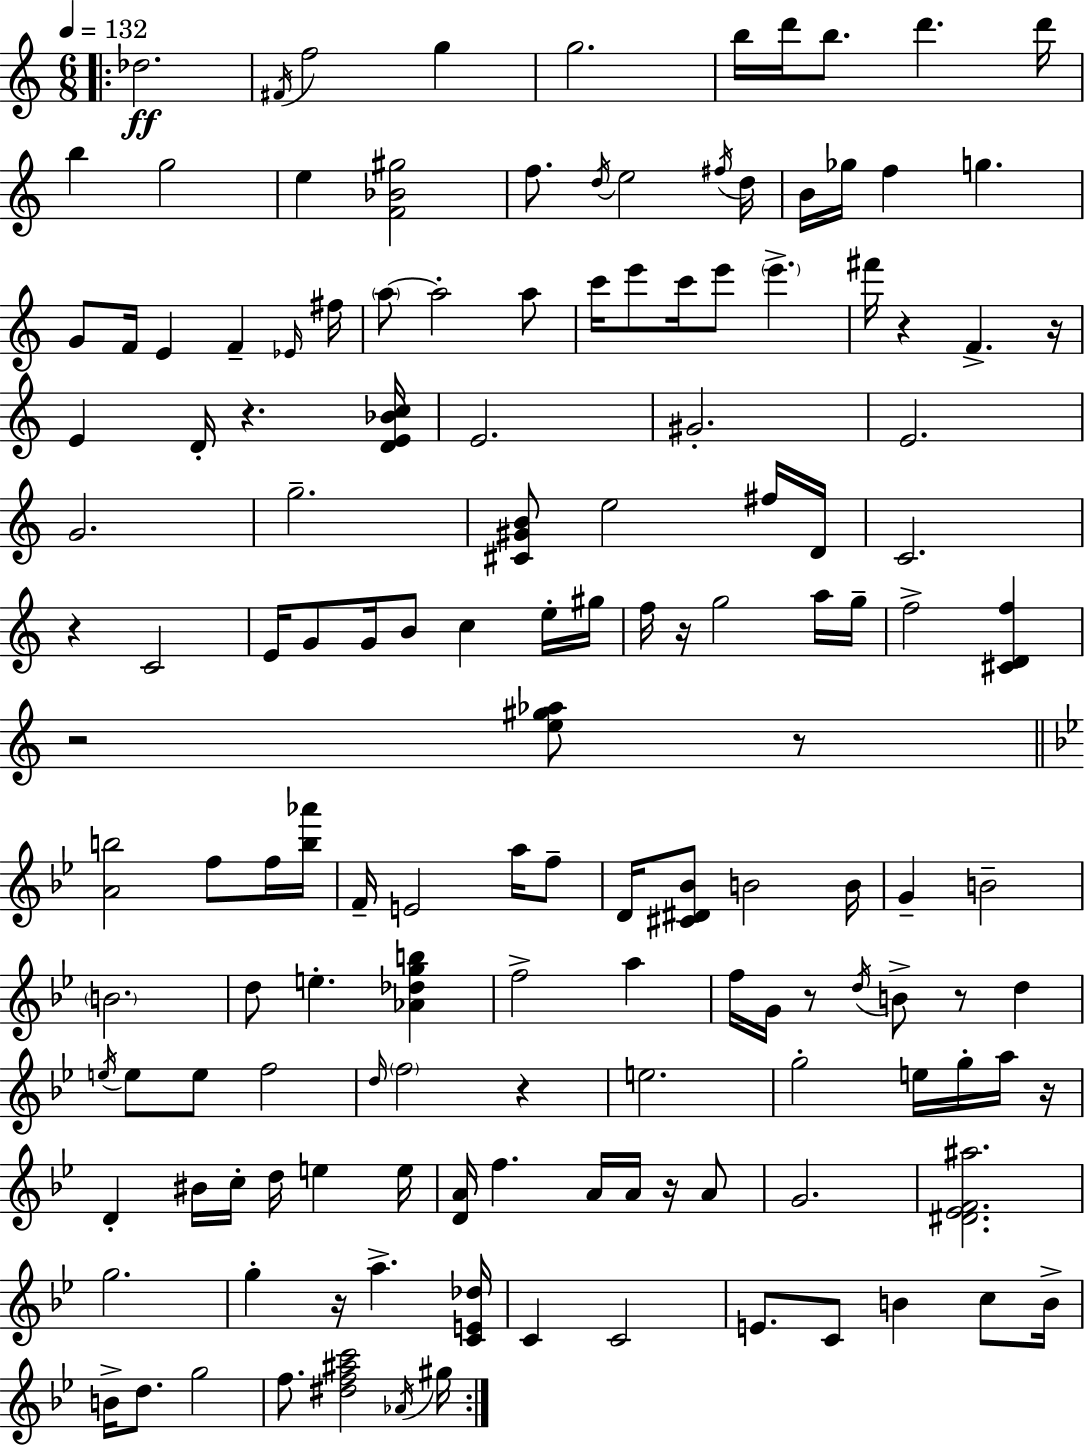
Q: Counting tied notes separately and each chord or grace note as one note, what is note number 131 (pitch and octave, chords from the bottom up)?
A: F5